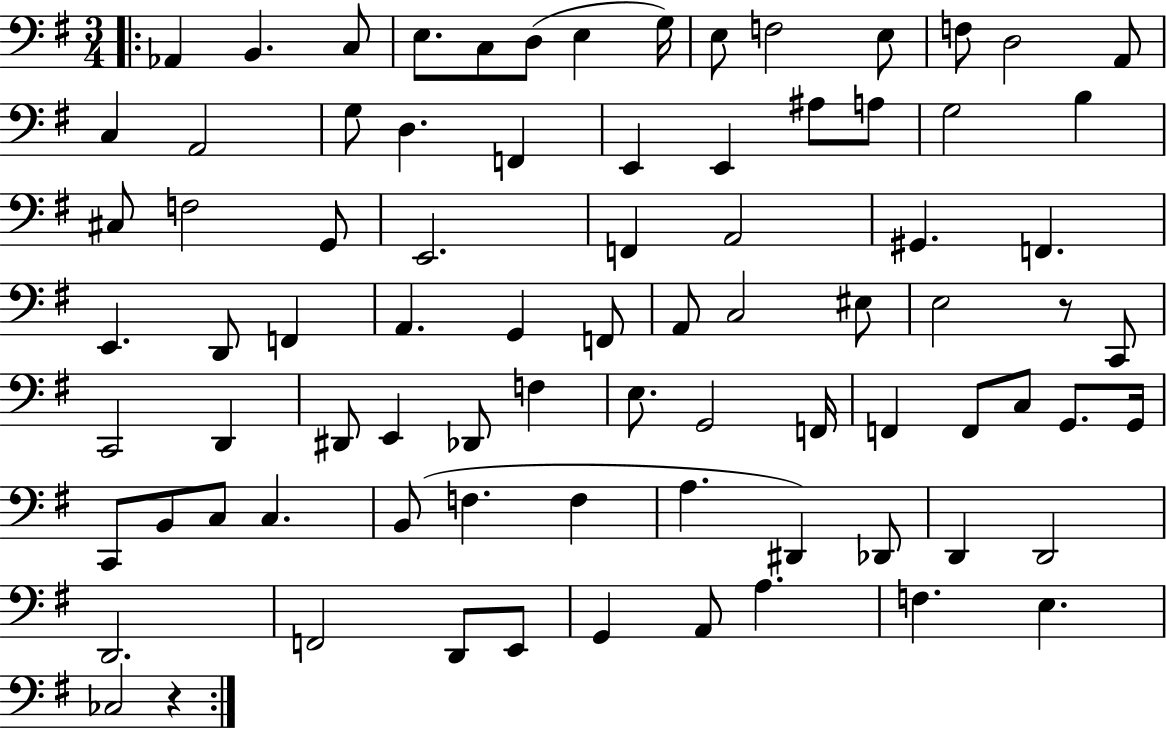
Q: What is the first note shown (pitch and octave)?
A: Ab2